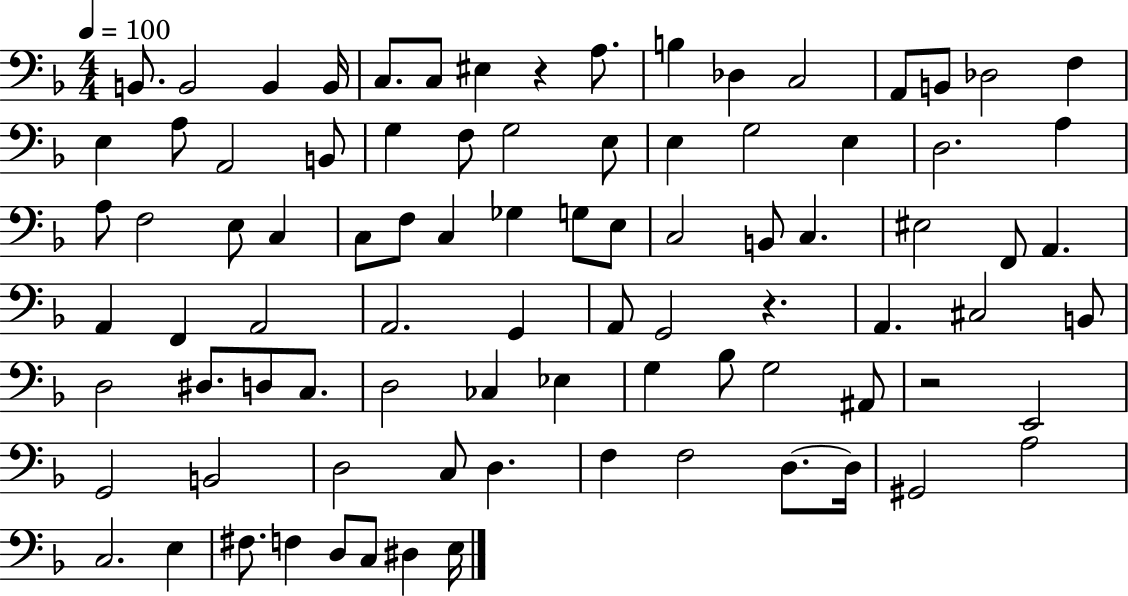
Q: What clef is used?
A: bass